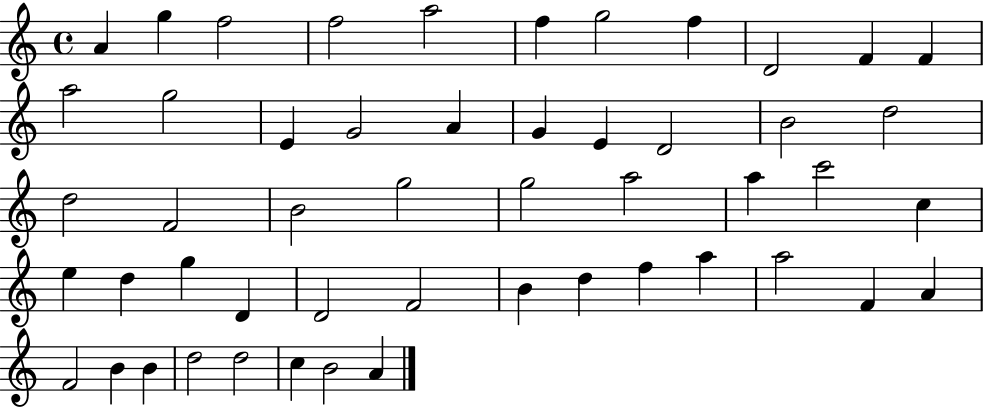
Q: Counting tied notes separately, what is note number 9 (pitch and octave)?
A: D4